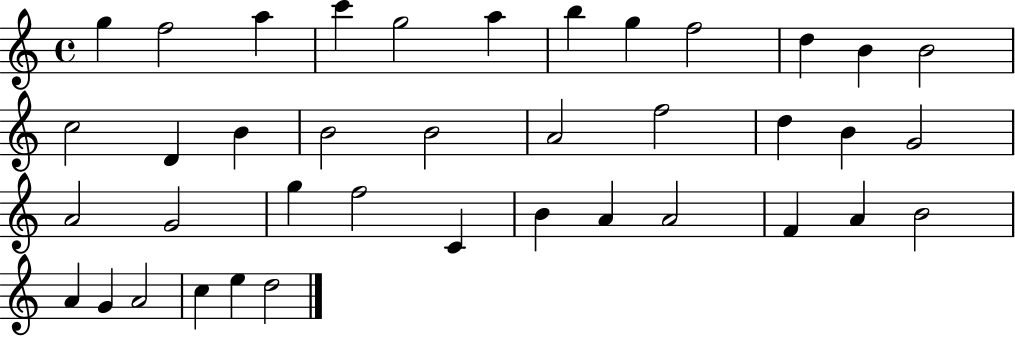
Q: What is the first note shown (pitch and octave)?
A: G5